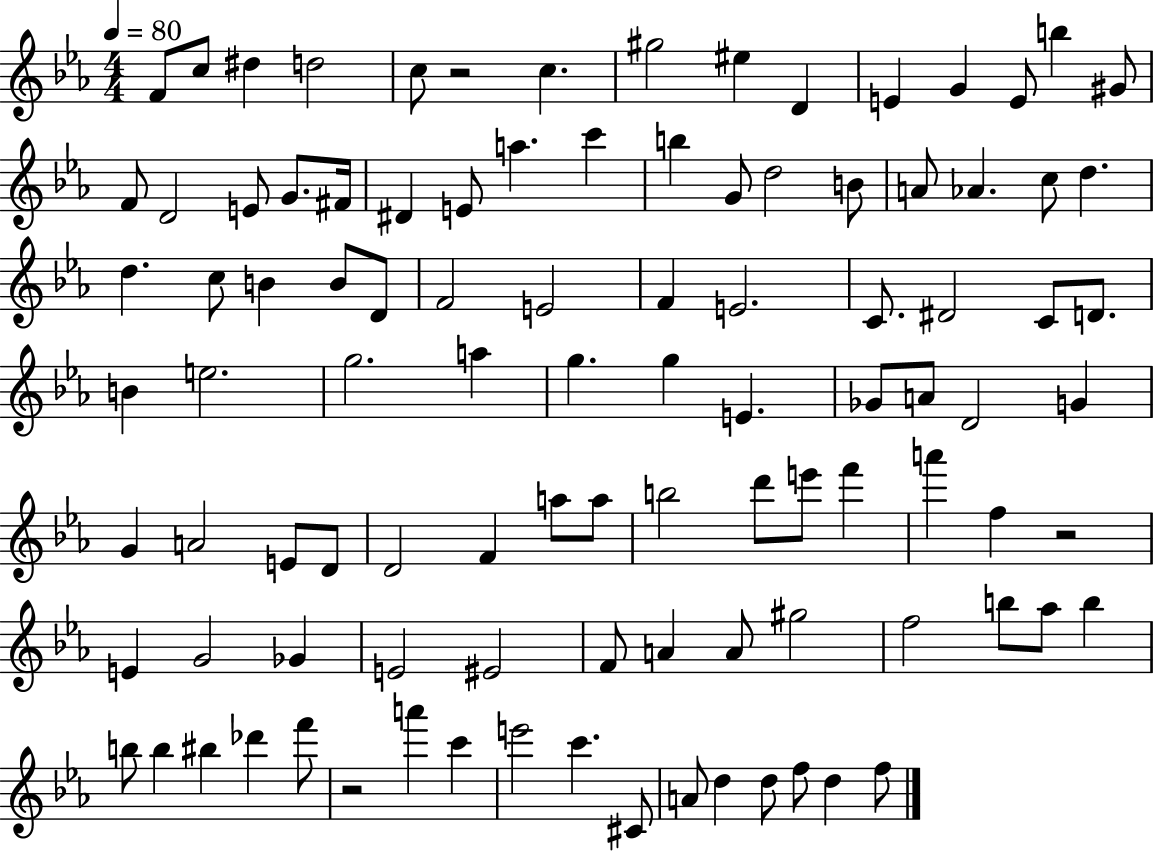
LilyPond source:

{
  \clef treble
  \numericTimeSignature
  \time 4/4
  \key ees \major
  \tempo 4 = 80
  f'8 c''8 dis''4 d''2 | c''8 r2 c''4. | gis''2 eis''4 d'4 | e'4 g'4 e'8 b''4 gis'8 | \break f'8 d'2 e'8 g'8. fis'16 | dis'4 e'8 a''4. c'''4 | b''4 g'8 d''2 b'8 | a'8 aes'4. c''8 d''4. | \break d''4. c''8 b'4 b'8 d'8 | f'2 e'2 | f'4 e'2. | c'8. dis'2 c'8 d'8. | \break b'4 e''2. | g''2. a''4 | g''4. g''4 e'4. | ges'8 a'8 d'2 g'4 | \break g'4 a'2 e'8 d'8 | d'2 f'4 a''8 a''8 | b''2 d'''8 e'''8 f'''4 | a'''4 f''4 r2 | \break e'4 g'2 ges'4 | e'2 eis'2 | f'8 a'4 a'8 gis''2 | f''2 b''8 aes''8 b''4 | \break b''8 b''4 bis''4 des'''4 f'''8 | r2 a'''4 c'''4 | e'''2 c'''4. cis'8 | a'8 d''4 d''8 f''8 d''4 f''8 | \break \bar "|."
}